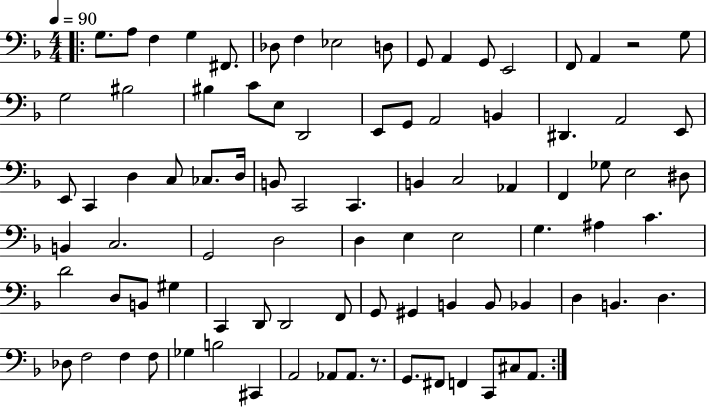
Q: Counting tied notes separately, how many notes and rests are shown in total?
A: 89